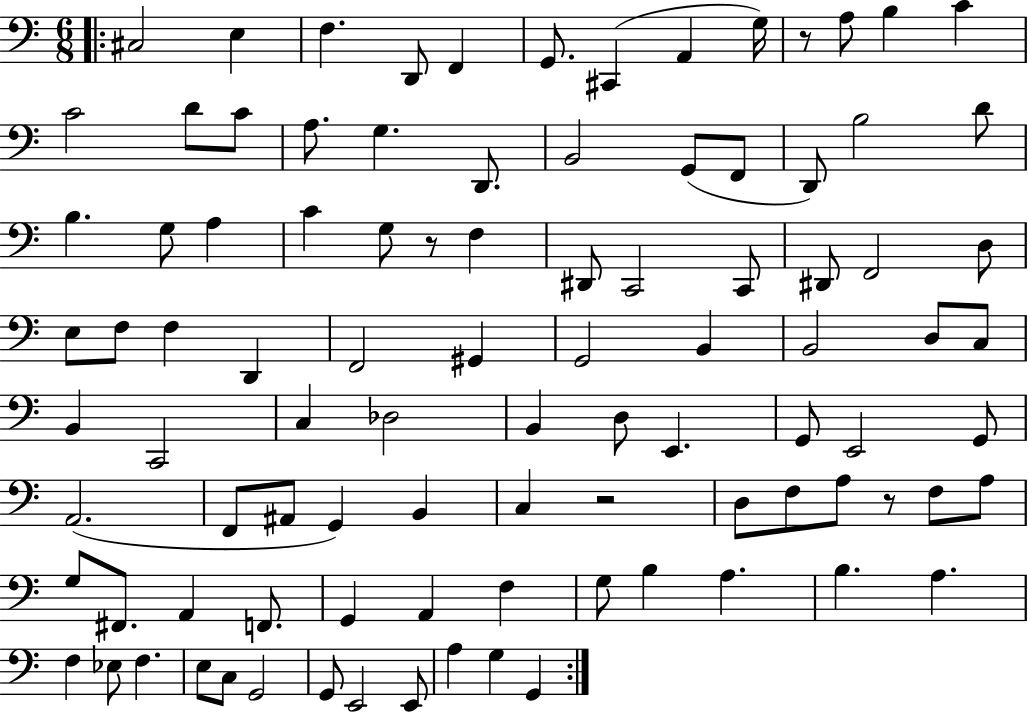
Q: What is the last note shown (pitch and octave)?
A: G2